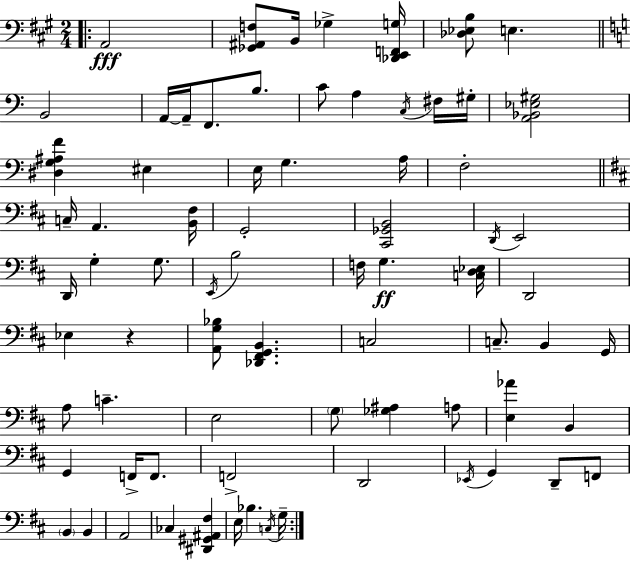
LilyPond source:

{
  \clef bass
  \numericTimeSignature
  \time 2/4
  \key a \major
  \repeat volta 2 { \bar ".|:" a,2\fff | <ges, ais, f>8 b,16 ges4-> <des, e, f, g>16 | <des ees b>8 e4. | \bar "||" \break \key c \major b,2 | a,16~ a,16-- f,8. b8. | c'8 a4 \acciaccatura { c16 } fis16 gis16-. | <a, bes, ees gis>2 | \break <dis g ais f'>4 eis4 | e16 g4. a16 | f2-. | \bar "||" \break \key d \major c16-- a,4. <b, fis>16 | g,2-. | <cis, ges, b,>2 | \acciaccatura { d,16 } e,2 | \break d,16 g4-. g8. | \acciaccatura { e,16 } b2 | f16 g4.\ff <c d ees>16 | d,2 | \break ees4 r4 | <a, g bes>8 <des, fis, g, b,>4. | c2 | c8.-- b,4 g,16 | \break a8 c'4.-- | e2 | \parenthesize g8 <ges ais>4 a8 | <e aes'>4 b,4 | \break g,4 f,16-> f,8. | f,2-> | d,2 | \acciaccatura { ees,16 } g,4 d,8-- f,8 | \break \parenthesize b,4 b,4 | a,2 | ces4 <dis, gis, ais, fis>4 | e16 bes4. \acciaccatura { c16 } g16-- | \break }
}